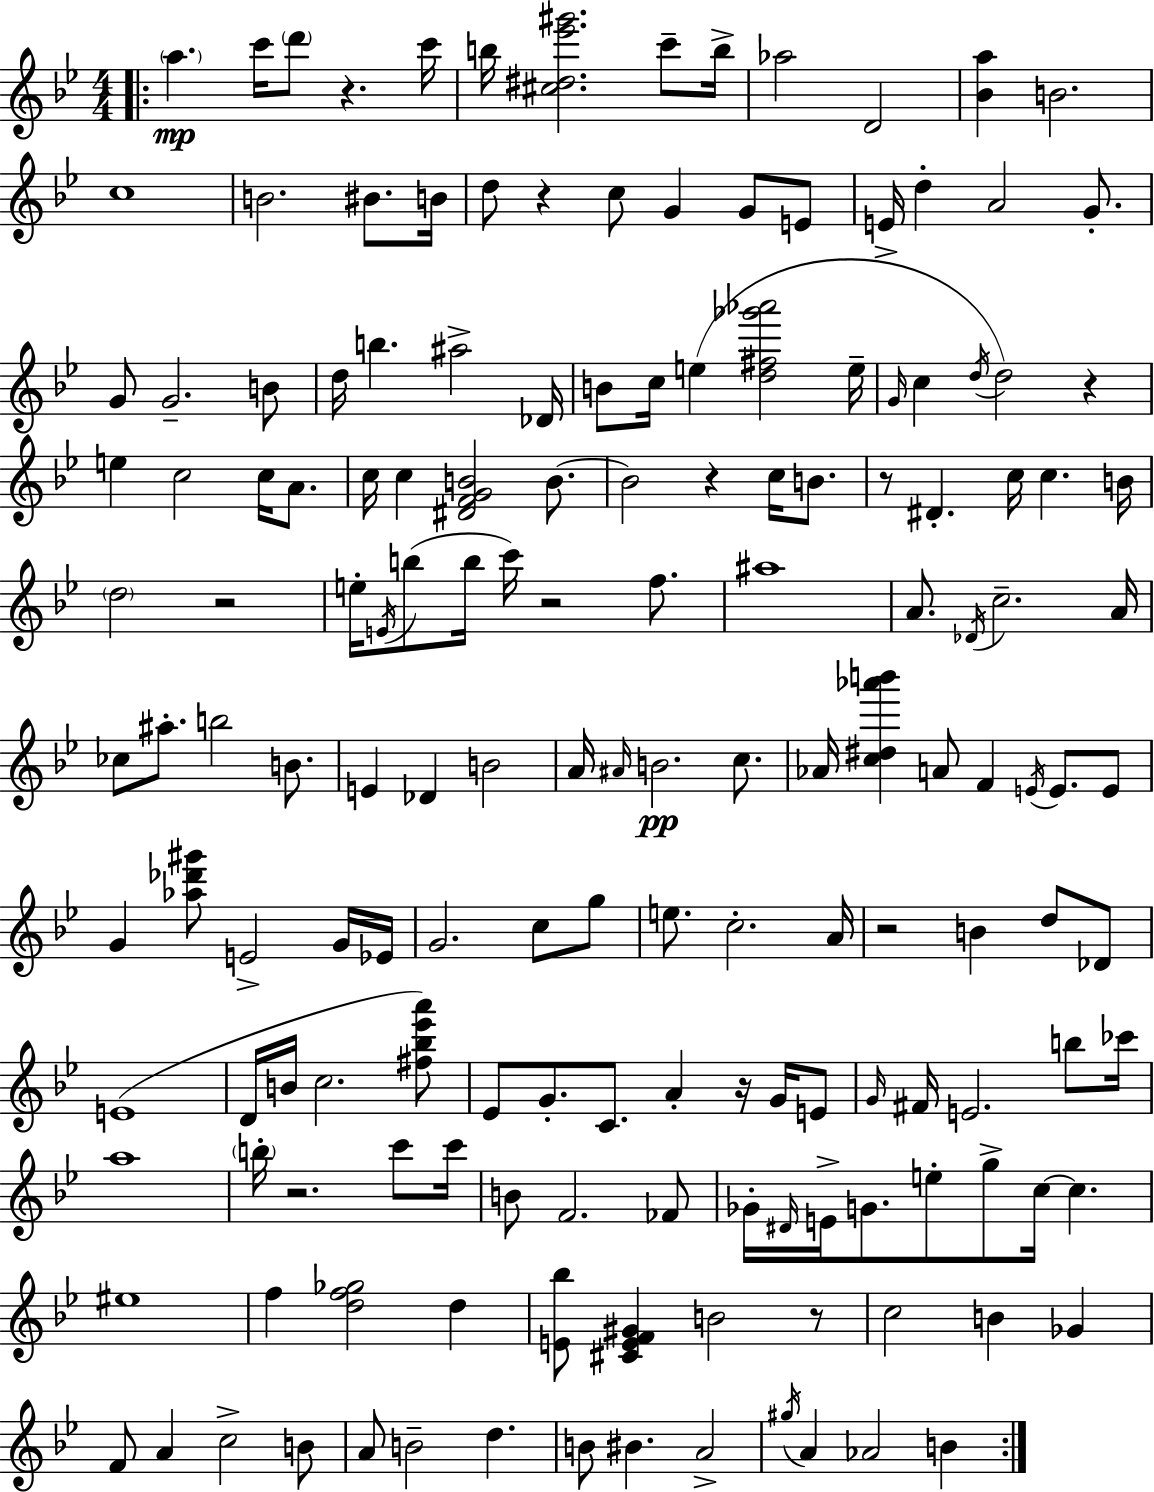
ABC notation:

X:1
T:
M:4/4
L:1/8
K:Gm
|: !mp!a3 c'/2 d' z3 c'/2 | =b/2 [^c^de'^g']6 !tenuto!=c' !accent!=b/2 | _a4 D4 | [Ba]2 =B6 |
c8 | =B6 ^B3/2 =B/2 | d z2 c G2 G =E | !accent!=E/2 .d2 A4 .G3/2 |
G !tenuto!G6 =B | d/2 =b3 !accent!^a4 _D/2 | =B c/2 (=e2 [d^f_g'_a']4 !tenuto!=e/2 | {G/2} c2 {/d/2} d4) z2 |
=e2 c4 c/2 A3/2 | c/2 c2 [^DFG=B]4 =B3/2- | =B4 z2 c/2 =B3/2 | z .^D3 c/2 c3 =B/2 |
d4 z4 | .=e/2 {/=E/2} (=b =b/2 c'/2) z4 f3/2 | ^a8 | A3/2 {/_D/2} !tenuto!c6 A/2 |
_c .^a3/2 =b4 =B3/2 | =E2 _D2 =B4 | A/2 {^A/2} !pp!=B6 c3/2 | _A/2 [c^d_a'=b']2 =A F2 {/=E/2} =E3/2 =E |
G2 [_a_d'^g'] !accent!=E4 =G/2 _E/2 | G6 c g | =e3/2 .c6 A/2 | z4 =B2 d _D |
(=E8 | D/2 =B/2 c6 [^f_be'a']) | E .G3/2 C3/2 .A2 z/2 G/2 =E | {G/2} ^F/2 =E6 =b _c'/2 |
a8 | .=b/2 z6 c' c'/2 | =B F6 _F | ._G/2 {^D/2} !accent!=E/2 =G3/2 .=e !accent!=g c/2- c3 |
^e8 | f2 [df_g]4 d2 | [=Eb] [^C=EF^G]2 =B4 z | c4 =B2 _G2 |
F A2 !accent!c4 =B | A !tenuto!=B4 d3 | =B ^B3 !accent!A4 | {/^g/2} A2 _A4 =B2 :|